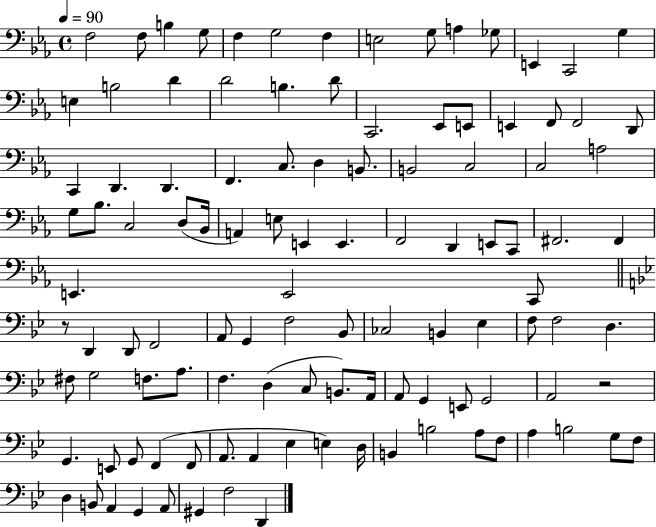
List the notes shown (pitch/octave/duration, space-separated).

F3/h F3/e B3/q G3/e F3/q G3/h F3/q E3/h G3/e A3/q Gb3/e E2/q C2/h G3/q E3/q B3/h D4/q D4/h B3/q. D4/e C2/h. Eb2/e E2/e E2/q F2/e F2/h D2/e C2/q D2/q. D2/q. F2/q. C3/e. D3/q B2/e. B2/h C3/h C3/h A3/h G3/e Bb3/e. C3/h D3/e Bb2/s A2/q E3/e E2/q E2/q. F2/h D2/q E2/e C2/e F#2/h. F#2/q E2/q. E2/h C2/e R/e D2/q D2/e F2/h A2/e G2/q F3/h Bb2/e Cb3/h B2/q Eb3/q F3/e F3/h D3/q. F#3/e G3/h F3/e. A3/e. F3/q. D3/q C3/e B2/e. A2/s A2/e G2/q E2/e G2/h A2/h R/h G2/q. E2/e G2/e F2/q F2/e A2/e. A2/q Eb3/q E3/q D3/s B2/q B3/h A3/e F3/e A3/q B3/h G3/e F3/e D3/q B2/e A2/q G2/q A2/e G#2/q F3/h D2/q